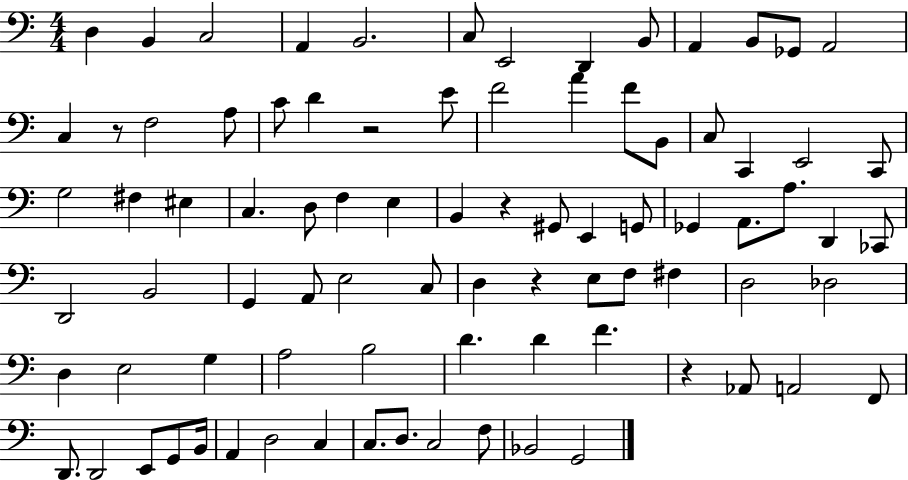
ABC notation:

X:1
T:
M:4/4
L:1/8
K:C clef=bass
D,2 B,,2 C,4 | A,,2 B,,6 | C, E,,4 D,,2 B,, | A,,2 B,, _G,, A,,4 |
C,2 z F,4 A, | C D2 z4 E | F4 A2 F B,, | C, C,,2 E,,4 C,, |
G,4 ^F,2 ^E,2 | C,3 D, F,2 E,2 | B,,2 z2 ^G,, E,,2 =G,, | _G,,2 A,,3/2 A,3/2 D,,2 _C,, |
D,,4 B,,4 | G,,2 A,, E,4 C, | D,2 z2 E, F, ^F,2 | D,4 _D,4 |
D,2 E,4 G,2 | A,4 B,4 | D3 D2 F3 | z2 _A,, =A,,4 F,, |
D,,3/2 D,,4 E,, G,, B,,/2 | A,,2 D,4 C,2 | C,3/2 D,3/2 C,4 F, | _B,,4 G,,4 |]